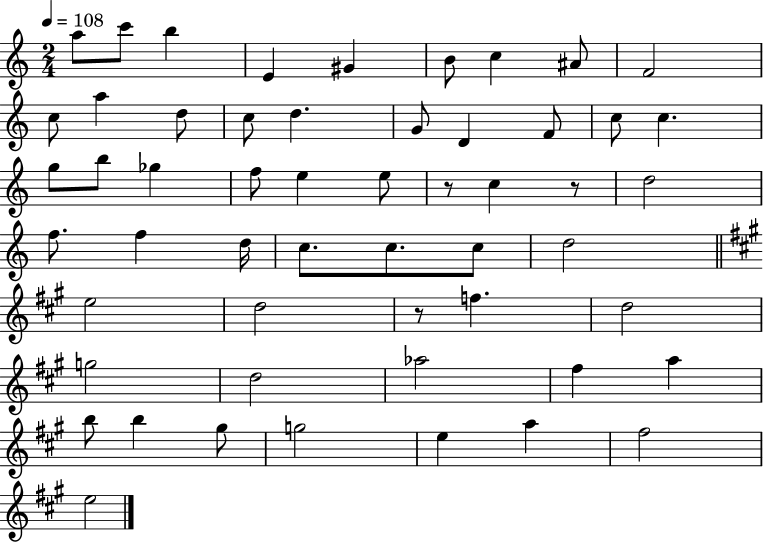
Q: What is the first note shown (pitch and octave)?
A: A5